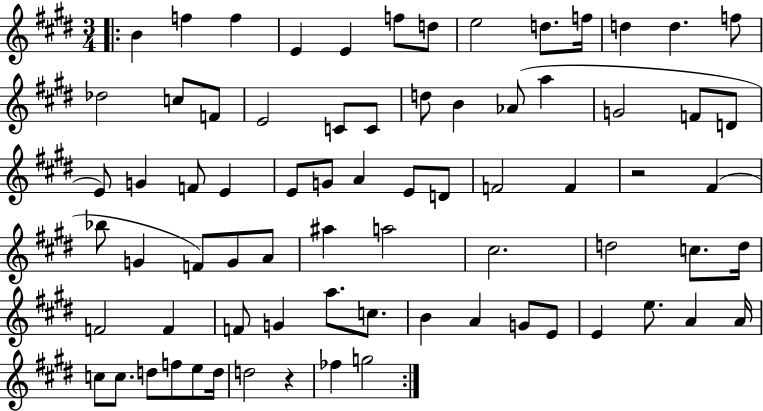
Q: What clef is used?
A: treble